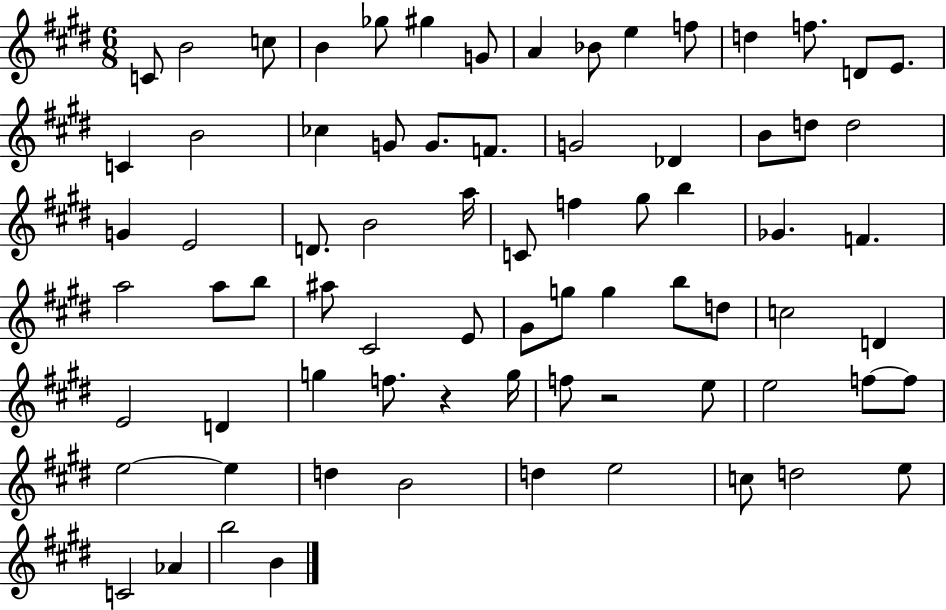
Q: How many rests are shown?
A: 2